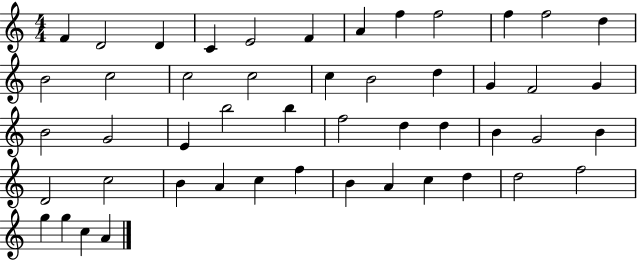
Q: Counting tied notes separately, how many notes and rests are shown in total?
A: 49